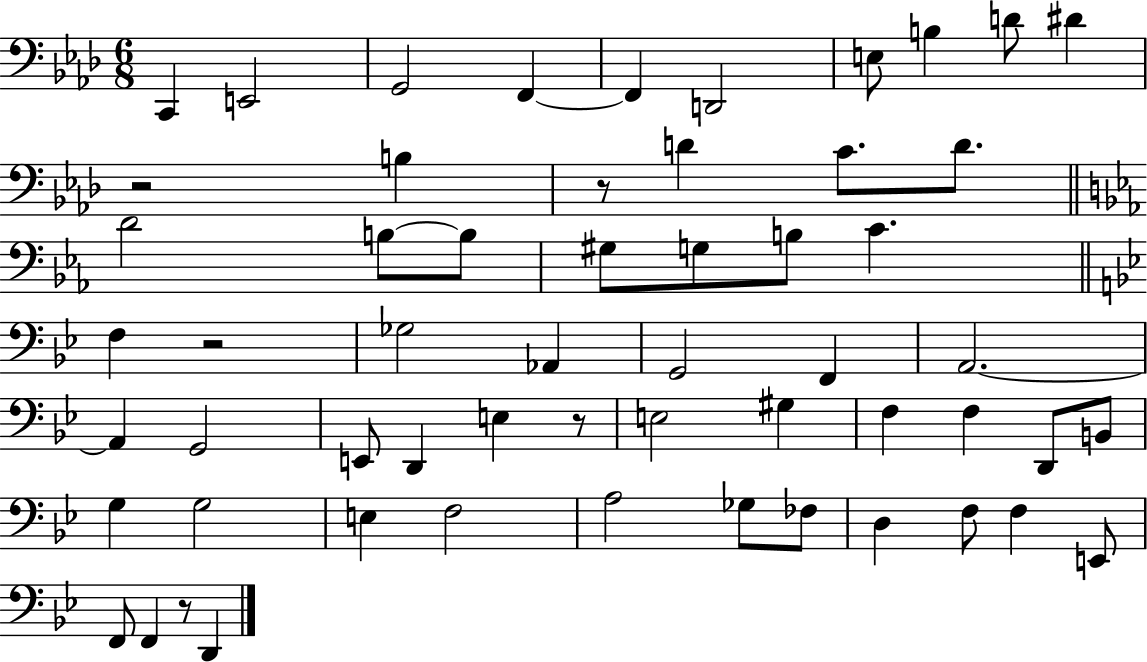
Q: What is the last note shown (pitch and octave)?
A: D2